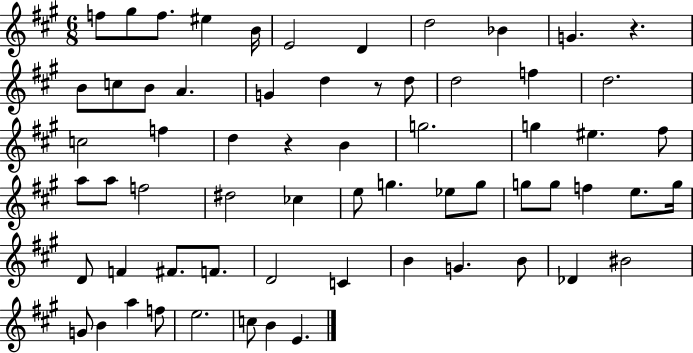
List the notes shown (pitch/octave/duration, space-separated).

F5/e G#5/e F5/e. E#5/q B4/s E4/h D4/q D5/h Bb4/q G4/q. R/q. B4/e C5/e B4/e A4/q. G4/q D5/q R/e D5/e D5/h F5/q D5/h. C5/h F5/q D5/q R/q B4/q G5/h. G5/q E#5/q. F#5/e A5/e A5/e F5/h D#5/h Cb5/q E5/e G5/q. Eb5/e G5/e G5/e G5/e F5/q E5/e. G5/s D4/e F4/q F#4/e. F4/e. D4/h C4/q B4/q G4/q. B4/e Db4/q B#4/h G4/e B4/q A5/q F5/e E5/h. C5/e B4/q E4/q.